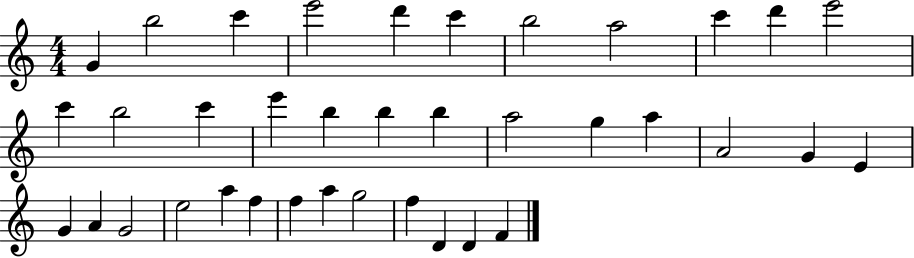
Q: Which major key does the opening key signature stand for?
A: C major